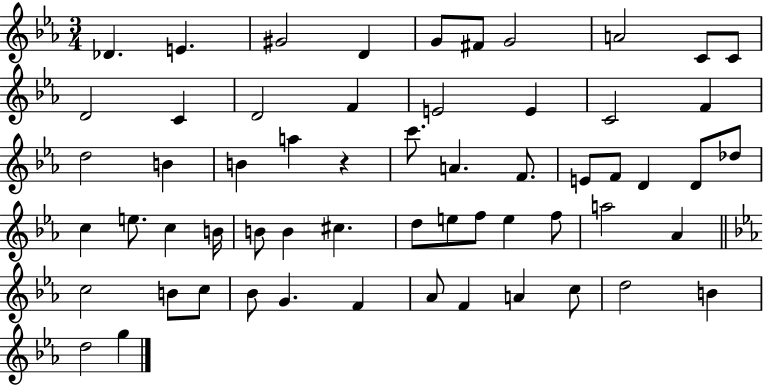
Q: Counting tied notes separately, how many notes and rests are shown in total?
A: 59